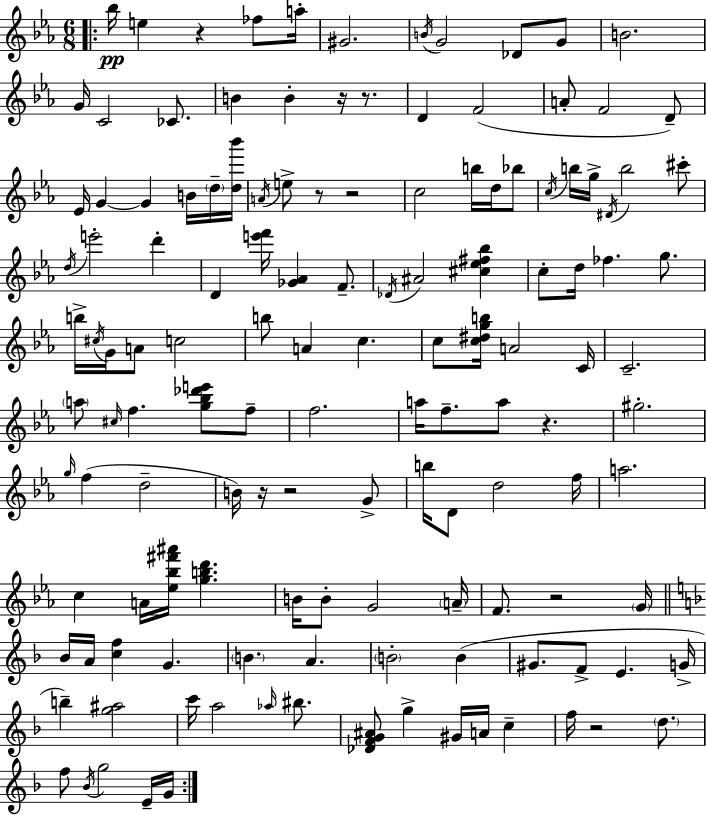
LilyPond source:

{
  \clef treble
  \numericTimeSignature
  \time 6/8
  \key ees \major
  \repeat volta 2 { \bar ".|:" bes''16\pp e''4 r4 fes''8 a''16-. | gis'2. | \acciaccatura { b'16 } g'2 des'8 g'8 | b'2. | \break g'16 c'2 ces'8. | b'4 b'4-. r16 r8. | d'4 f'2( | a'8-. f'2 d'8--) | \break ees'16 g'4~ g'4 b'16 \parenthesize d''16-- <d'' bes'''>16 | \acciaccatura { a'16 } e''8-> r8 r2 | c''2 b''16 d''16 bes''8 | \acciaccatura { c''16 } b''16 g''16-> \acciaccatura { dis'16 } b''2 cis'''8-. | \break \acciaccatura { d''16 } e'''2-. d'''4-. | d'4 <e''' f'''>16 <ges' aes'>4 f'8.-- | \acciaccatura { des'16 } ais'2 <cis'' ees'' fis'' bes''>4 | c''8-. d''16 fes''4. g''8. | \break b''16-> \acciaccatura { cis''16 } g'16 a'8 c''2 | b''8 a'4 c''4. | c''8 <c'' dis'' g'' b''>16 a'2 c'16 | c'2.-- | \break \parenthesize a''8 \grace { cis''16 } f''4. <g'' bes'' des''' e'''>8 f''8-- | f''2. | a''16 f''8.-- a''8 r4. | gis''2.-. | \break \grace { g''16 } f''4( d''2-- | b'16) r16 r2 g'8-> | b''16 d'8 d''2 f''16 | a''2. | \break c''4 a'16 <ees'' bes'' fis''' ais'''>16 <g'' b'' d'''>4. | b'16 b'8-. g'2 \parenthesize a'16-- | f'8. r2 \parenthesize g'16 | \bar "||" \break \key f \major bes'16 a'16 <c'' f''>4 g'4. | \parenthesize b'4. a'4. | \parenthesize b'2-. b'4( | gis'8. f'8-> e'4. g'16-> | \break b''4--) <g'' ais''>2 | c'''16 a''2 \grace { aes''16 } bis''8. | <des' f' g' ais'>8 g''4-> gis'16 a'16 c''4-- | f''16 r2 \parenthesize d''8. | \break f''8 \acciaccatura { bes'16 } g''2 e'16-- g'16 | }
}